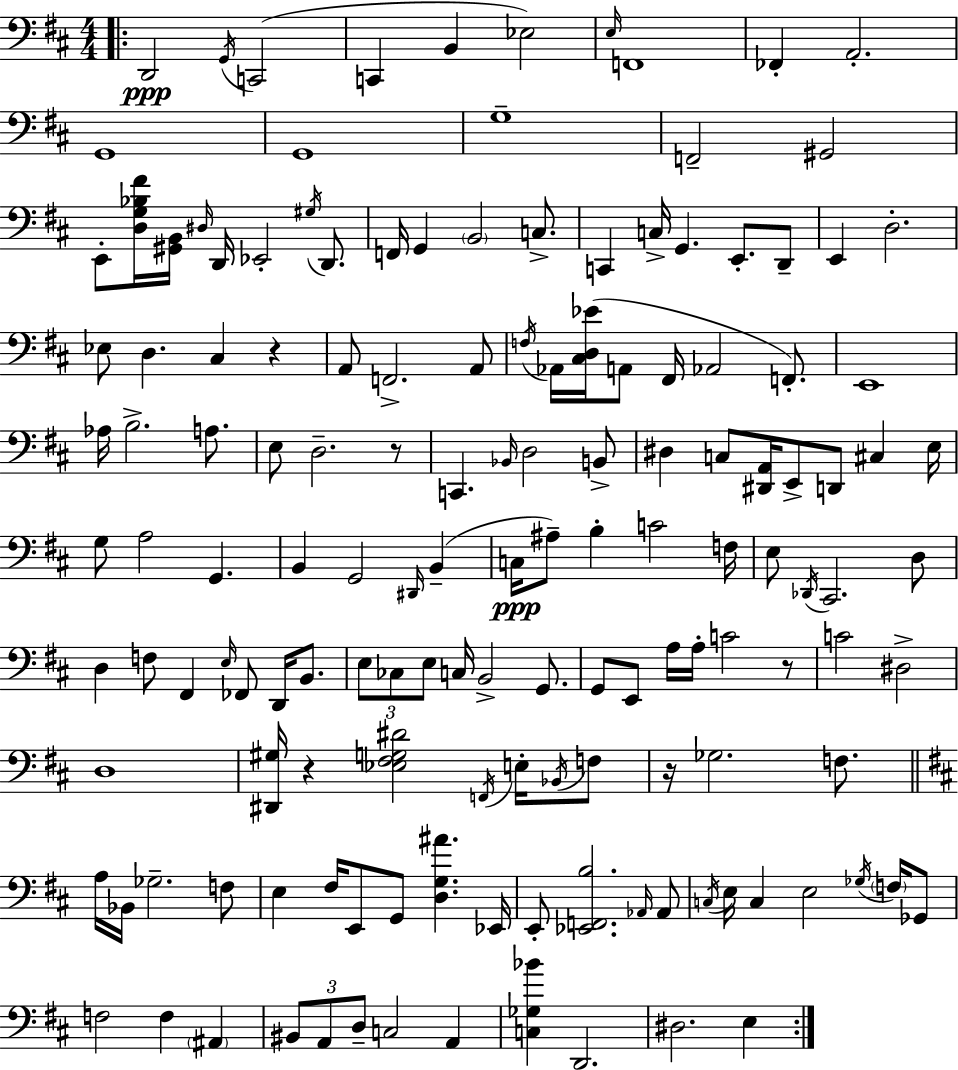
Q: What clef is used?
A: bass